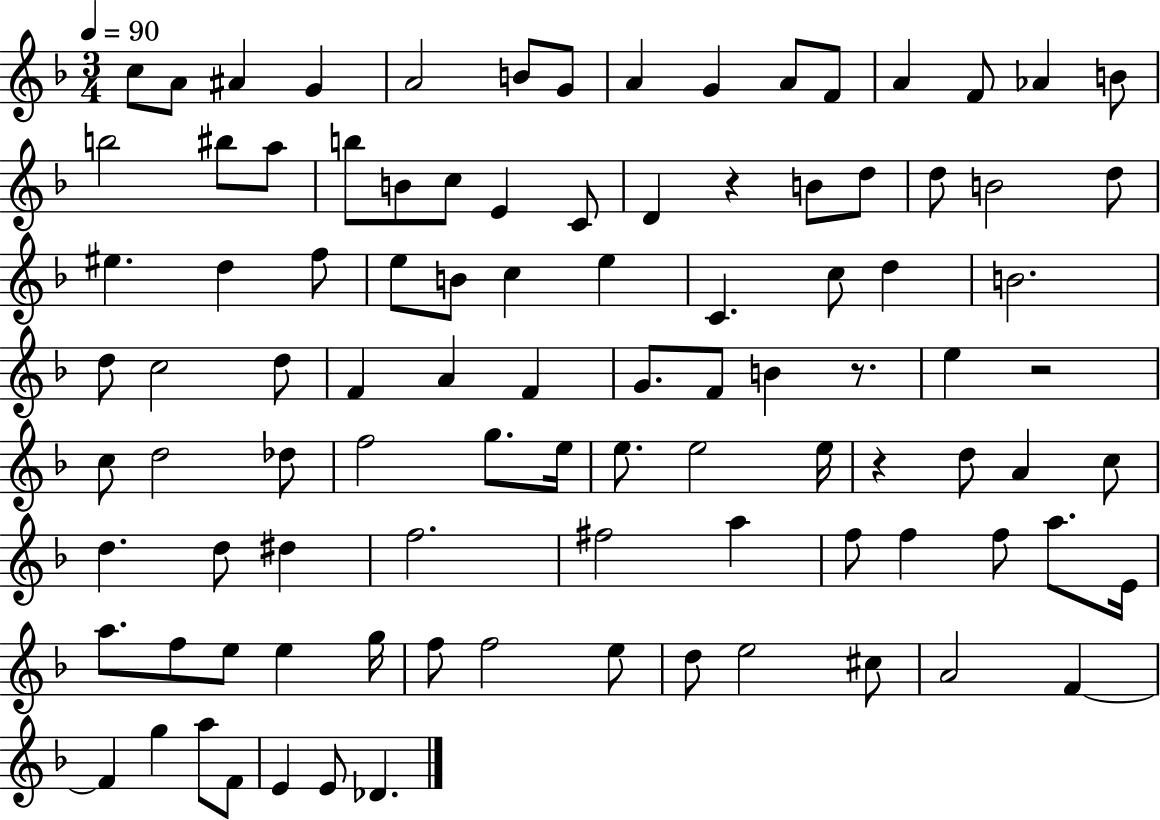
X:1
T:
M:3/4
L:1/8
Q:1/4=90
K:F
c A ^A2 G2 | A4 =B G | A2 G2 A F | A2 F _A2 =B |
=b4 ^b a | =b =B c E2 C | D2 z2 =B d | d =B4 d |
^e3 d2 f | e =B c2 e2 | C3 c d2 | =B6 |
d c4 d | F2 A2 F2 | G3/2 F =B2 z3/2 | e2 z4 |
c d4 _d | f4 g3/2 e/2 | e3/2 e4 e/2 | z2 d A2 c |
d3 d ^d2 | f6 | ^f4 a2 | f f2 f a3/2 E/2 |
a3/2 f e e2 g/2 | f f4 e | d e4 ^c | A4 F2- |
F2 g2 a F | E2 E _D3 |]